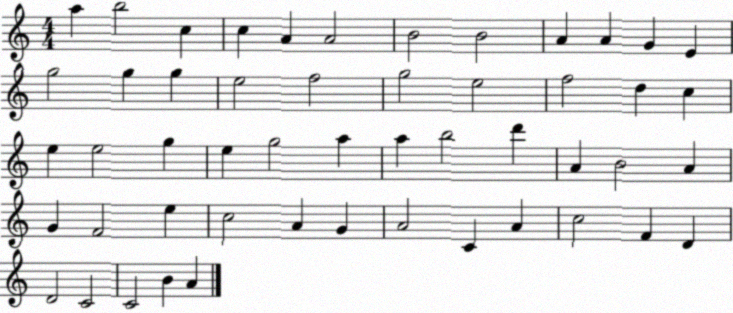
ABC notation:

X:1
T:
M:4/4
L:1/8
K:C
a2 b4 c2 | c2 A2 A4 | B4 B4 | A2 A2 G2 E2 |
g4 g2 g2 | e4 f4 | g4 e4 | f4 d2 c2 |
e2 e4 g2 | e2 g4 a2 | a2 b4 d'2 | A2 B4 A2 |
G2 F4 e2 | c4 A2 G2 | A4 C2 A2 | c4 F2 D2 |
D4 C4 | C4 B2 A2 |]